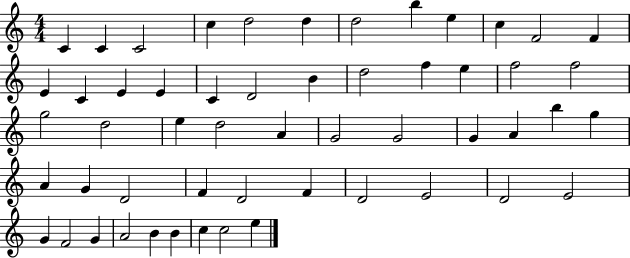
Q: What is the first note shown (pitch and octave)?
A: C4